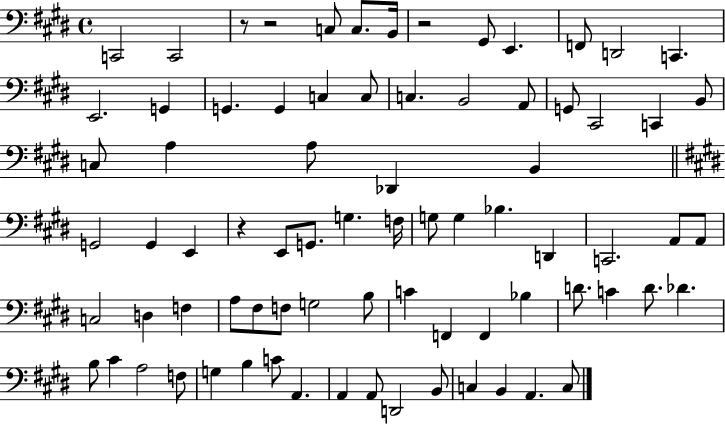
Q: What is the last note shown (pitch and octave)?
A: C3